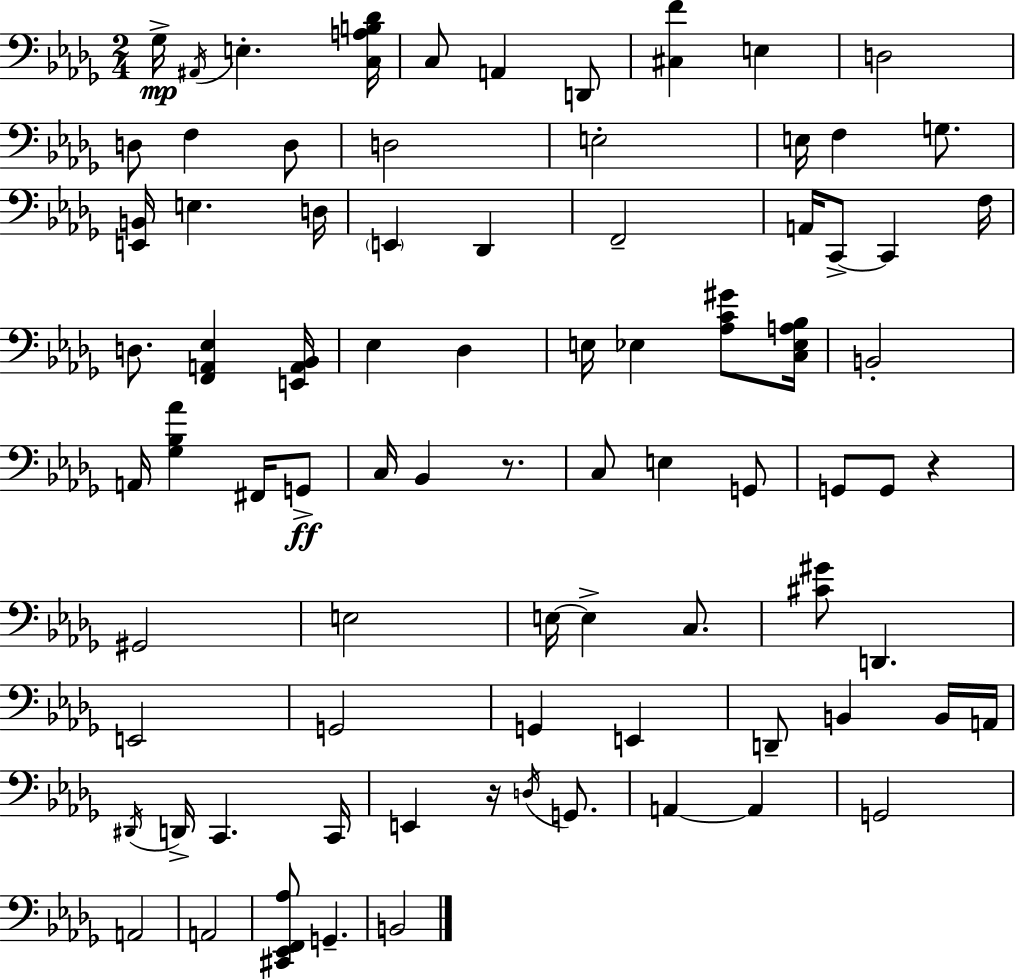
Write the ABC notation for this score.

X:1
T:
M:2/4
L:1/8
K:Bbm clef=bass
!mp!!accent!G,/2 {/^A,,/2} .=E,3 [C,=A,=B,D]/2 | C, =A,,2 =D,, | [^C,F]2 =E,2 | =D,4 |
=D, F,2 =D, | =D,4 | .=E,4 | =E,/2 F,2 =G,3/2 |
[=E,,=B,,]/2 =E,3 =D,/2 | =E,,2 D,,2 | !tenuto!F,,4 | =A,,/2 !accent!C,,- C,,2 F,/2 |
=D,3/2 [F,,=A,,E,]2 [=E,,=A,,B,,]/2 | E,2 D,2 | =E,/2 _E,2 [A,C^G] [C,_E,=A,B,]/2 | .=B,,4 |
=A,,/2 [G,B,_A]2 ^F,,/2 !ff!!accent!=G,, | C,/2 B,,2 z3/2 | C, =E,2 =G,, | =G,, =G,, z2 |
^G,,4 | =E,4 | =E,/2- !accent!=E,2 C,3/2 | [^C^G] =D,,3 |
=E,,4 | =G,,4 | =G,,2 =E,,2 | !tenuto!=D,, =B,,2 =B,,/2 =A,,/2 |
{/^D,,/2} !accent!=D,,/2 C,,3 C,,/2 | =E,,2 z/2 {/=D,/2} =G,,3/2 | =A,,2- =A,,2 | =G,,4 |
=A,,4 | =A,,4 | [^C,,E,,F,,A,] !tenuto!=G,,3 | =B,,4 |]